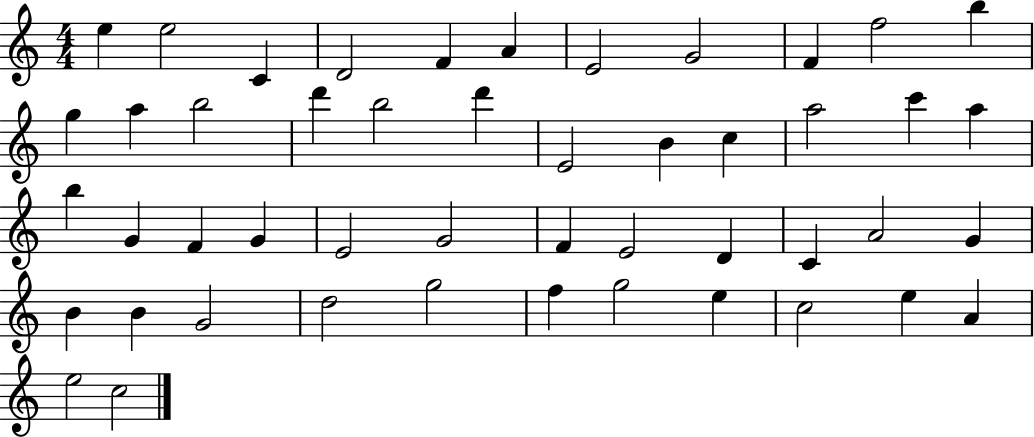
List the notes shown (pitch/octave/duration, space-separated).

E5/q E5/h C4/q D4/h F4/q A4/q E4/h G4/h F4/q F5/h B5/q G5/q A5/q B5/h D6/q B5/h D6/q E4/h B4/q C5/q A5/h C6/q A5/q B5/q G4/q F4/q G4/q E4/h G4/h F4/q E4/h D4/q C4/q A4/h G4/q B4/q B4/q G4/h D5/h G5/h F5/q G5/h E5/q C5/h E5/q A4/q E5/h C5/h